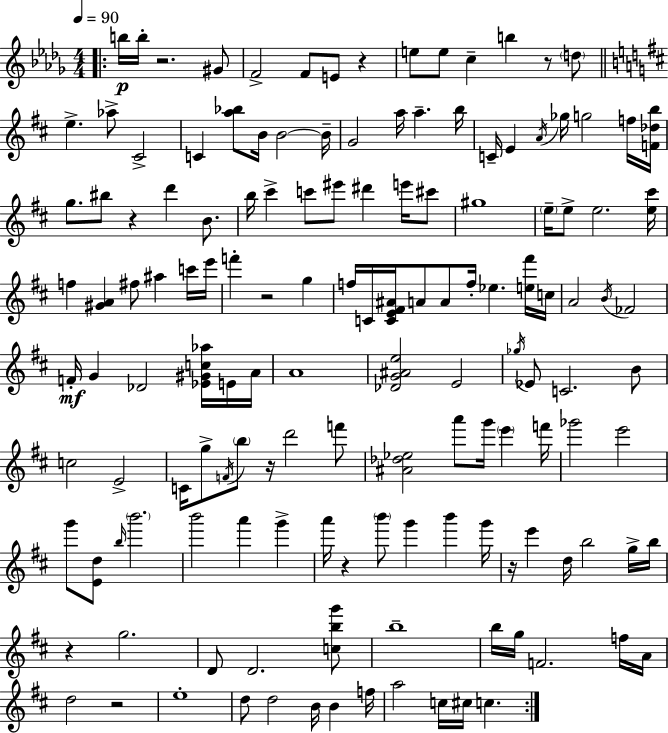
{
  \clef treble
  \numericTimeSignature
  \time 4/4
  \key bes \minor
  \tempo 4 = 90
  \repeat volta 2 { \bar ".|:" b''16\p b''16-. r2. gis'8 | f'2-> f'8 e'8 r4 | e''8 e''8 c''4-- b''4 r8 \parenthesize d''8 | \bar "||" \break \key b \minor e''4.-> aes''8-> cis'2-> | c'4 <a'' bes''>8 b'16 b'2~ b'16-- | g'2 a''16 a''4.-- b''16 | c'16-- e'4 \acciaccatura { a'16 } ges''16 g''2 f''16 <f' des'' b''>16 | \break g''8. bis''8 r4 d'''4 b'8. | b''16 cis'''4-> c'''8 eis'''8 dis'''4 e'''16 cis'''8 | gis''1 | \parenthesize e''16-- e''8-> e''2. <e'' cis'''>16 | \break f''4 <gis' a'>4 fis''8 ais''4 c'''16 e'''16 | f'''4-. r2 g''4 | f''16 c'16 <c' e' fis' ais'>16 a'8 a'8 f''16-. ees''4. <e'' fis'''>16 c''16 | a'2 \acciaccatura { b'16 } fes'2 | \break f'16-.\mf g'4 des'2 <ees' gis' c'' aes''>16 e'16 a'16 | a'1 | <des' g' ais' e''>2 e'2 | \acciaccatura { ges''16 } ees'8 c'2. b'8 | \break c''2 e'2-> | c'16 g''8-> \acciaccatura { f'16 } \parenthesize b''8 r16 d'''2 f'''8 | <ais' des'' ees''>2 a'''8 g'''16 \parenthesize e'''4 f'''16 | ges'''2 e'''2 | \break g'''8 <e' d''>8 \grace { b''16 } \parenthesize b'''2. | b'''2 a'''4 g'''4-> | a'''16 r4 \parenthesize b'''8 g'''4 b'''4 g'''16 | r16 e'''4 d''16 b''2 g''16-> b''16 | \break r4 g''2. | d'8 d'2. <c'' b'' g'''>8 | b''1-- | b''16 g''16 f'2. f''16 a'16 | \break d''2 r2 | e''1-. | d''8 d''2 b'16 b'4 f''16 | a''2 c''16 cis''16 c''4. | \break }
}